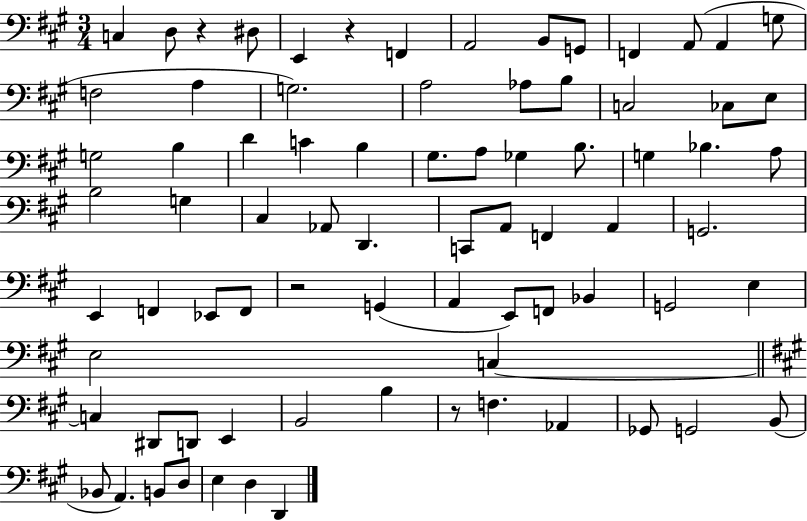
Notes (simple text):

C3/q D3/e R/q D#3/e E2/q R/q F2/q A2/h B2/e G2/e F2/q A2/e A2/q G3/e F3/h A3/q G3/h. A3/h Ab3/e B3/e C3/h Cb3/e E3/e G3/h B3/q D4/q C4/q B3/q G#3/e. A3/e Gb3/q B3/e. G3/q Bb3/q. A3/e B3/h G3/q C#3/q Ab2/e D2/q. C2/e A2/e F2/q A2/q G2/h. E2/q F2/q Eb2/e F2/e R/h G2/q A2/q E2/e F2/e Bb2/q G2/h E3/q E3/h C3/q C3/q D#2/e D2/e E2/q B2/h B3/q R/e F3/q. Ab2/q Gb2/e G2/h B2/e Bb2/e A2/q. B2/e D3/e E3/q D3/q D2/q